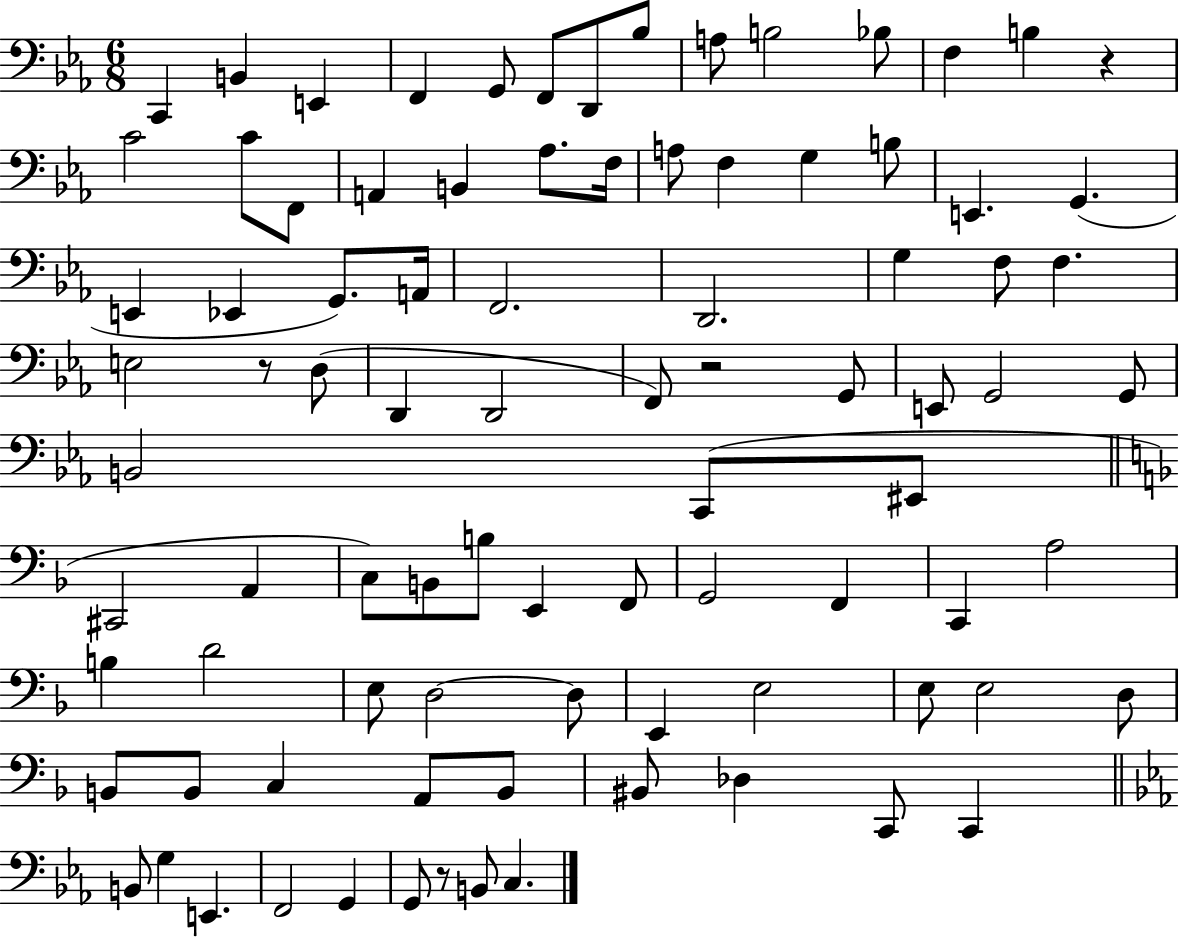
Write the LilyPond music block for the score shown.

{
  \clef bass
  \numericTimeSignature
  \time 6/8
  \key ees \major
  c,4 b,4 e,4 | f,4 g,8 f,8 d,8 bes8 | a8 b2 bes8 | f4 b4 r4 | \break c'2 c'8 f,8 | a,4 b,4 aes8. f16 | a8 f4 g4 b8 | e,4. g,4.( | \break e,4 ees,4 g,8.) a,16 | f,2. | d,2. | g4 f8 f4. | \break e2 r8 d8( | d,4 d,2 | f,8) r2 g,8 | e,8 g,2 g,8 | \break b,2 c,8( eis,8 | \bar "||" \break \key f \major cis,2 a,4 | c8) b,8 b8 e,4 f,8 | g,2 f,4 | c,4 a2 | \break b4 d'2 | e8 d2~ d8 | e,4 e2 | e8 e2 d8 | \break b,8 b,8 c4 a,8 b,8 | bis,8 des4 c,8 c,4 | \bar "||" \break \key ees \major b,8 g4 e,4. | f,2 g,4 | g,8 r8 b,8 c4. | \bar "|."
}